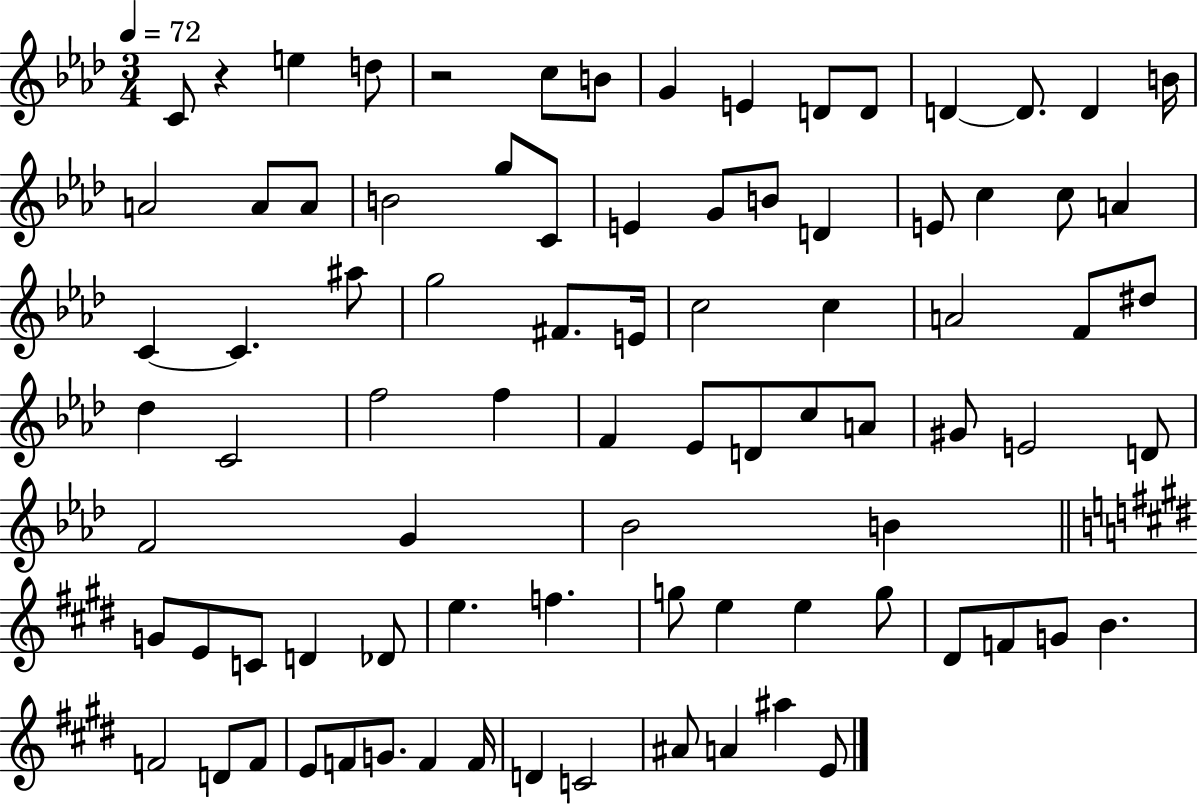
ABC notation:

X:1
T:
M:3/4
L:1/8
Q:1/4=72
K:Ab
C z2 =e2 =d | z4 c =B | G2 =E2 =D =D | =D2- =D3/2 =D2 =B/2 |
=A4 =A =A | =B4 g C | =E2 G =B =D2 | =E c2 c =A2 |
C2- C3 ^a | g4 ^F3/2 =E/2 | c4 c2 | =A4 F ^d |
d2 C4 | f4 f2 | F2 E =D c =A | ^G =E4 =D |
F4 G2 | B4 =B2 ||
K:E
=G E =C =D2 _D | e3 =f3 | =g e2 e2 =g | D =F =G B3 |
=F4 =D =F | E =F =G3/2 =F2 =F/2 | =D2 =C4 | ^A =A2 ^a2 E |]